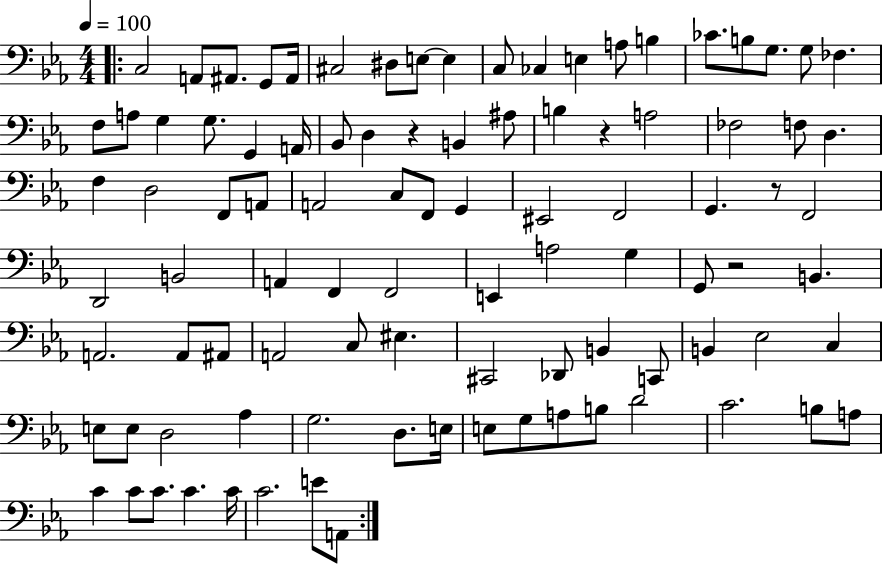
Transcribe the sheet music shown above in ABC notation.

X:1
T:
M:4/4
L:1/8
Q:1/4=100
K:Eb clef=bass
|: C,4 =A,, ^A,,3/2 G,, ^A,,/2 | ^C,4 ^D, =E,- =E,2 | C, _C,2 =E,2 =A, =B,2 | _C3/2 =B, G,3/2 G, _F,3 |
F, =A, G,2 G,3/2 G,,2 =A,,/2 | B,, D,2 z2 =B,,2 ^A, | =B,2 z2 =A,4 | _F,4 =F, D,3 |
F,2 D,4 F,, =A,, | =A,,4 C, F,, G,,2 | ^E,,4 F,,4 | G,,3 z F,,4 |
D,,4 =B,,4 | =A,,2 F,,2 F,,4 | =E,,2 =A,4 G,2 | G,, z4 =B,,3 |
=A,,6 =A,, ^A,, | =A,,4 C, ^E,3 | ^C,,4 _D,, =B,,2 =C,, | =B,,2 E,4 C,2 |
=E, =E, D,4 A,2 | G,6 D,3/2 =E,/2 | =E, G, =A, =B, D4 | C6 =B, =A, |
C2 C C3/2 C3 C/2 | C6 =E =A,, :|